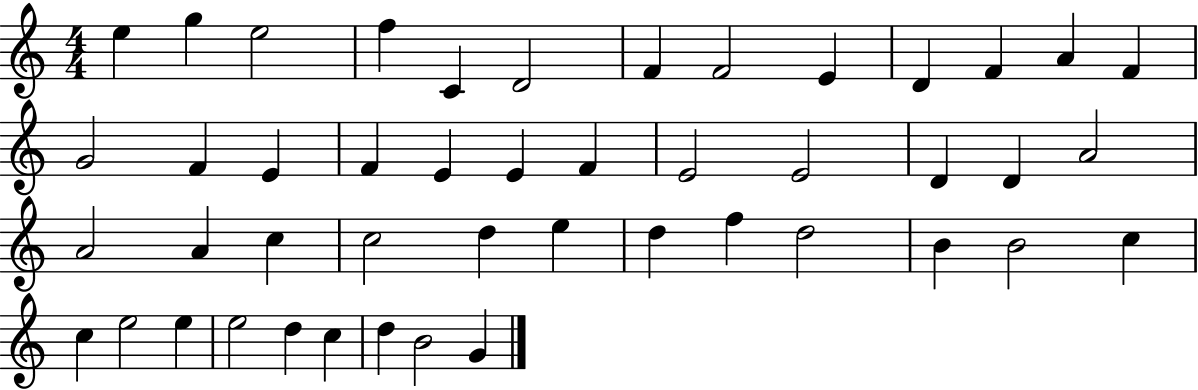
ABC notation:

X:1
T:
M:4/4
L:1/8
K:C
e2 g2 e4 | f2 C2 D4 | F2 F4 E2 | D2 F2 A2 F2 |
G4 F2 E2 | F2 E2 E2 F2 | E4 E4 | D2 D2 A4 |
A4 A2 c2 | c4 d2 e2 | d2 f2 d4 | B2 B4 c2 |
c2 e4 e2 | e4 d2 c2 | d2 B4 G2 |]